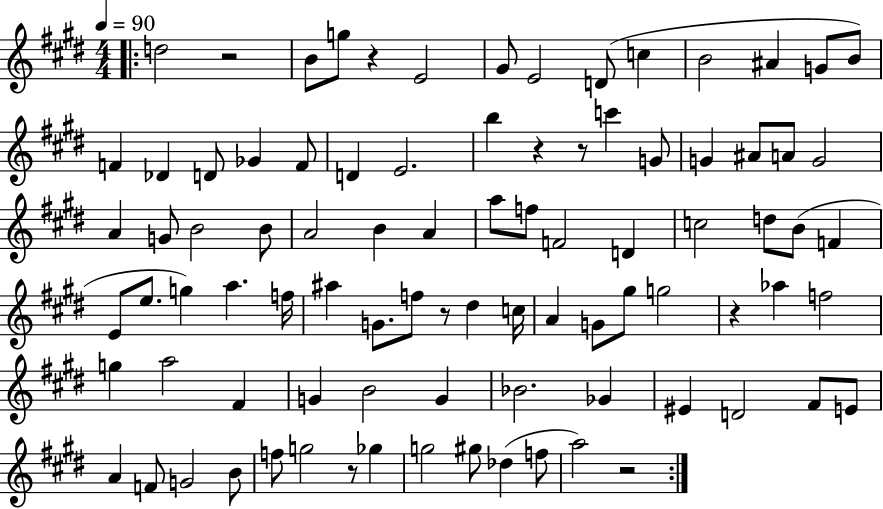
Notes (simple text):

D5/h R/h B4/e G5/e R/q E4/h G#4/e E4/h D4/e C5/q B4/h A#4/q G4/e B4/e F4/q Db4/q D4/e Gb4/q F4/e D4/q E4/h. B5/q R/q R/e C6/q G4/e G4/q A#4/e A4/e G4/h A4/q G4/e B4/h B4/e A4/h B4/q A4/q A5/e F5/e F4/h D4/q C5/h D5/e B4/e F4/q E4/e E5/e. G5/q A5/q. F5/s A#5/q G4/e. F5/e R/e D#5/q C5/s A4/q G4/e G#5/e G5/h R/q Ab5/q F5/h G5/q A5/h F#4/q G4/q B4/h G4/q Bb4/h. Gb4/q E#4/q D4/h F#4/e E4/e A4/q F4/e G4/h B4/e F5/e G5/h R/e Gb5/q G5/h G#5/e Db5/q F5/e A5/h R/h